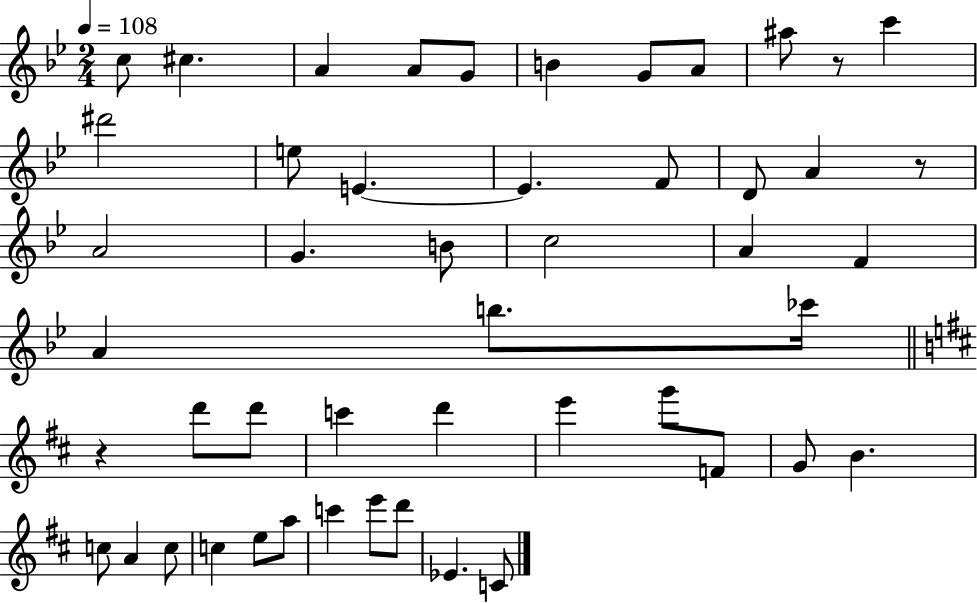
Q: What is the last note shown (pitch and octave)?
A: C4